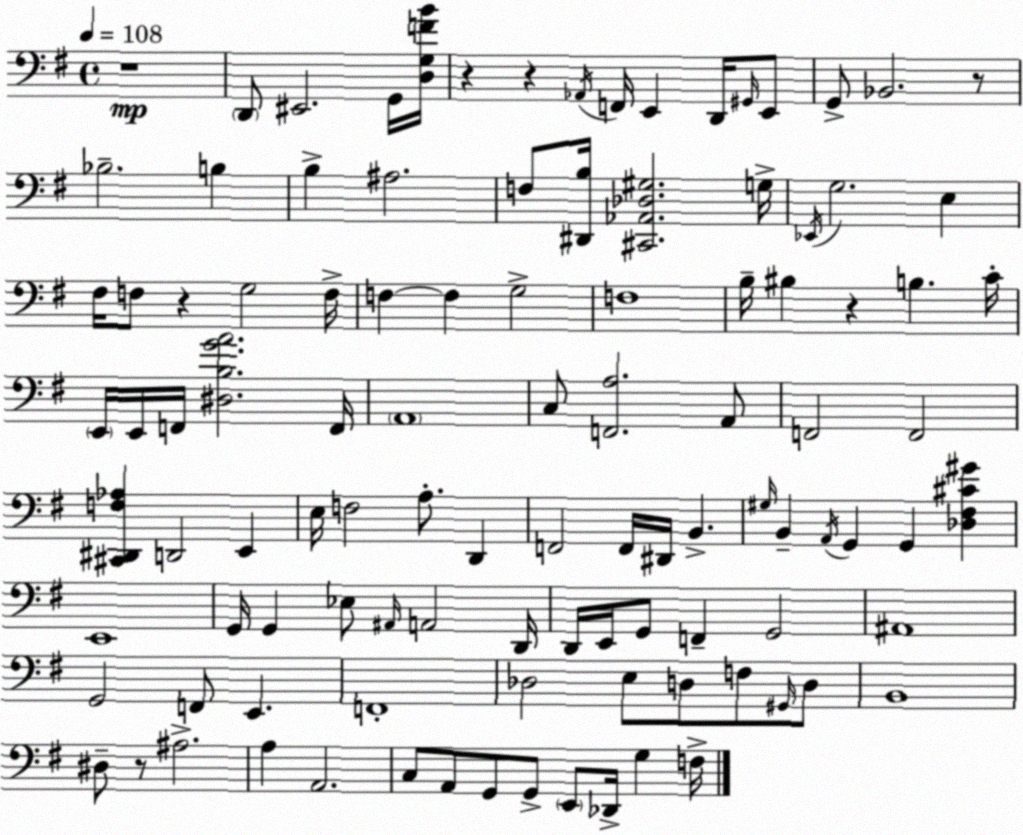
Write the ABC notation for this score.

X:1
T:
M:C
L:1/8
Q:1/4=108
K:Em clef=bass
!mp!z8 | D,, ^E,,6 G,,/2 [D,G,=FB]/2 | z2 z2 {/_A,,/2} =F,,/2 E,,2 D,,/2 {^G,,/2} E,, | !accent!G,, _B,,6 z |
!tenuto!_B,6 =B,2 | !accent!B,2 ^A,6 | =F, [^D,,B,]/2 [^C,,_A,,_D,^G,]6 !accent!=G,/2 | {/_E,,/2} G,6 =E,2 |
F,/2 =F, z2 G,4 !accent!=F,/2 | =F,2- =F,2 !accent!G,4 | =F,8 | !tenuto!B,/2 ^B,2 z2 =B,3 .C/2 |
E,,/2 E,,/2 =F,,/2 [^D,B,GA]6 =F,,/2 | A,,8 | C, [=F,,A,]6 A,, | =F,,4 =F,,4 |
[^C,,^D,,=F,_A,]2 =D,,4 E,,2 | E,/2 =F,4 .A,3/2 D,,2 | =F,,4 =F,,/2 ^D,,/2 !accent!B,,3 | {^G,/2} !tenuto!B,,2 {/A,,/2} =G,,2 =G,,2 [_D,F,^C^G]2 |
E,,8 | G,,/2 G,,2 _E, {^A,,/2} =A,,4 D,,/2 | D,,/2 E,,/2 G,, !tenuto!=F,,2 G,,4 | ^A,,8 |
G,,4 =F,, E,,3 | .=F,,8 | _D,4 E, =D, =F, {^G,,/2} =D, | B,,8 |
!tenuto!^D, z !accent!^A,6 | A,2 A,,6 | C, A,, G,, !accent!G,, E,, !accent!_D,,/2 G,2 !accent!=F,/2 |]